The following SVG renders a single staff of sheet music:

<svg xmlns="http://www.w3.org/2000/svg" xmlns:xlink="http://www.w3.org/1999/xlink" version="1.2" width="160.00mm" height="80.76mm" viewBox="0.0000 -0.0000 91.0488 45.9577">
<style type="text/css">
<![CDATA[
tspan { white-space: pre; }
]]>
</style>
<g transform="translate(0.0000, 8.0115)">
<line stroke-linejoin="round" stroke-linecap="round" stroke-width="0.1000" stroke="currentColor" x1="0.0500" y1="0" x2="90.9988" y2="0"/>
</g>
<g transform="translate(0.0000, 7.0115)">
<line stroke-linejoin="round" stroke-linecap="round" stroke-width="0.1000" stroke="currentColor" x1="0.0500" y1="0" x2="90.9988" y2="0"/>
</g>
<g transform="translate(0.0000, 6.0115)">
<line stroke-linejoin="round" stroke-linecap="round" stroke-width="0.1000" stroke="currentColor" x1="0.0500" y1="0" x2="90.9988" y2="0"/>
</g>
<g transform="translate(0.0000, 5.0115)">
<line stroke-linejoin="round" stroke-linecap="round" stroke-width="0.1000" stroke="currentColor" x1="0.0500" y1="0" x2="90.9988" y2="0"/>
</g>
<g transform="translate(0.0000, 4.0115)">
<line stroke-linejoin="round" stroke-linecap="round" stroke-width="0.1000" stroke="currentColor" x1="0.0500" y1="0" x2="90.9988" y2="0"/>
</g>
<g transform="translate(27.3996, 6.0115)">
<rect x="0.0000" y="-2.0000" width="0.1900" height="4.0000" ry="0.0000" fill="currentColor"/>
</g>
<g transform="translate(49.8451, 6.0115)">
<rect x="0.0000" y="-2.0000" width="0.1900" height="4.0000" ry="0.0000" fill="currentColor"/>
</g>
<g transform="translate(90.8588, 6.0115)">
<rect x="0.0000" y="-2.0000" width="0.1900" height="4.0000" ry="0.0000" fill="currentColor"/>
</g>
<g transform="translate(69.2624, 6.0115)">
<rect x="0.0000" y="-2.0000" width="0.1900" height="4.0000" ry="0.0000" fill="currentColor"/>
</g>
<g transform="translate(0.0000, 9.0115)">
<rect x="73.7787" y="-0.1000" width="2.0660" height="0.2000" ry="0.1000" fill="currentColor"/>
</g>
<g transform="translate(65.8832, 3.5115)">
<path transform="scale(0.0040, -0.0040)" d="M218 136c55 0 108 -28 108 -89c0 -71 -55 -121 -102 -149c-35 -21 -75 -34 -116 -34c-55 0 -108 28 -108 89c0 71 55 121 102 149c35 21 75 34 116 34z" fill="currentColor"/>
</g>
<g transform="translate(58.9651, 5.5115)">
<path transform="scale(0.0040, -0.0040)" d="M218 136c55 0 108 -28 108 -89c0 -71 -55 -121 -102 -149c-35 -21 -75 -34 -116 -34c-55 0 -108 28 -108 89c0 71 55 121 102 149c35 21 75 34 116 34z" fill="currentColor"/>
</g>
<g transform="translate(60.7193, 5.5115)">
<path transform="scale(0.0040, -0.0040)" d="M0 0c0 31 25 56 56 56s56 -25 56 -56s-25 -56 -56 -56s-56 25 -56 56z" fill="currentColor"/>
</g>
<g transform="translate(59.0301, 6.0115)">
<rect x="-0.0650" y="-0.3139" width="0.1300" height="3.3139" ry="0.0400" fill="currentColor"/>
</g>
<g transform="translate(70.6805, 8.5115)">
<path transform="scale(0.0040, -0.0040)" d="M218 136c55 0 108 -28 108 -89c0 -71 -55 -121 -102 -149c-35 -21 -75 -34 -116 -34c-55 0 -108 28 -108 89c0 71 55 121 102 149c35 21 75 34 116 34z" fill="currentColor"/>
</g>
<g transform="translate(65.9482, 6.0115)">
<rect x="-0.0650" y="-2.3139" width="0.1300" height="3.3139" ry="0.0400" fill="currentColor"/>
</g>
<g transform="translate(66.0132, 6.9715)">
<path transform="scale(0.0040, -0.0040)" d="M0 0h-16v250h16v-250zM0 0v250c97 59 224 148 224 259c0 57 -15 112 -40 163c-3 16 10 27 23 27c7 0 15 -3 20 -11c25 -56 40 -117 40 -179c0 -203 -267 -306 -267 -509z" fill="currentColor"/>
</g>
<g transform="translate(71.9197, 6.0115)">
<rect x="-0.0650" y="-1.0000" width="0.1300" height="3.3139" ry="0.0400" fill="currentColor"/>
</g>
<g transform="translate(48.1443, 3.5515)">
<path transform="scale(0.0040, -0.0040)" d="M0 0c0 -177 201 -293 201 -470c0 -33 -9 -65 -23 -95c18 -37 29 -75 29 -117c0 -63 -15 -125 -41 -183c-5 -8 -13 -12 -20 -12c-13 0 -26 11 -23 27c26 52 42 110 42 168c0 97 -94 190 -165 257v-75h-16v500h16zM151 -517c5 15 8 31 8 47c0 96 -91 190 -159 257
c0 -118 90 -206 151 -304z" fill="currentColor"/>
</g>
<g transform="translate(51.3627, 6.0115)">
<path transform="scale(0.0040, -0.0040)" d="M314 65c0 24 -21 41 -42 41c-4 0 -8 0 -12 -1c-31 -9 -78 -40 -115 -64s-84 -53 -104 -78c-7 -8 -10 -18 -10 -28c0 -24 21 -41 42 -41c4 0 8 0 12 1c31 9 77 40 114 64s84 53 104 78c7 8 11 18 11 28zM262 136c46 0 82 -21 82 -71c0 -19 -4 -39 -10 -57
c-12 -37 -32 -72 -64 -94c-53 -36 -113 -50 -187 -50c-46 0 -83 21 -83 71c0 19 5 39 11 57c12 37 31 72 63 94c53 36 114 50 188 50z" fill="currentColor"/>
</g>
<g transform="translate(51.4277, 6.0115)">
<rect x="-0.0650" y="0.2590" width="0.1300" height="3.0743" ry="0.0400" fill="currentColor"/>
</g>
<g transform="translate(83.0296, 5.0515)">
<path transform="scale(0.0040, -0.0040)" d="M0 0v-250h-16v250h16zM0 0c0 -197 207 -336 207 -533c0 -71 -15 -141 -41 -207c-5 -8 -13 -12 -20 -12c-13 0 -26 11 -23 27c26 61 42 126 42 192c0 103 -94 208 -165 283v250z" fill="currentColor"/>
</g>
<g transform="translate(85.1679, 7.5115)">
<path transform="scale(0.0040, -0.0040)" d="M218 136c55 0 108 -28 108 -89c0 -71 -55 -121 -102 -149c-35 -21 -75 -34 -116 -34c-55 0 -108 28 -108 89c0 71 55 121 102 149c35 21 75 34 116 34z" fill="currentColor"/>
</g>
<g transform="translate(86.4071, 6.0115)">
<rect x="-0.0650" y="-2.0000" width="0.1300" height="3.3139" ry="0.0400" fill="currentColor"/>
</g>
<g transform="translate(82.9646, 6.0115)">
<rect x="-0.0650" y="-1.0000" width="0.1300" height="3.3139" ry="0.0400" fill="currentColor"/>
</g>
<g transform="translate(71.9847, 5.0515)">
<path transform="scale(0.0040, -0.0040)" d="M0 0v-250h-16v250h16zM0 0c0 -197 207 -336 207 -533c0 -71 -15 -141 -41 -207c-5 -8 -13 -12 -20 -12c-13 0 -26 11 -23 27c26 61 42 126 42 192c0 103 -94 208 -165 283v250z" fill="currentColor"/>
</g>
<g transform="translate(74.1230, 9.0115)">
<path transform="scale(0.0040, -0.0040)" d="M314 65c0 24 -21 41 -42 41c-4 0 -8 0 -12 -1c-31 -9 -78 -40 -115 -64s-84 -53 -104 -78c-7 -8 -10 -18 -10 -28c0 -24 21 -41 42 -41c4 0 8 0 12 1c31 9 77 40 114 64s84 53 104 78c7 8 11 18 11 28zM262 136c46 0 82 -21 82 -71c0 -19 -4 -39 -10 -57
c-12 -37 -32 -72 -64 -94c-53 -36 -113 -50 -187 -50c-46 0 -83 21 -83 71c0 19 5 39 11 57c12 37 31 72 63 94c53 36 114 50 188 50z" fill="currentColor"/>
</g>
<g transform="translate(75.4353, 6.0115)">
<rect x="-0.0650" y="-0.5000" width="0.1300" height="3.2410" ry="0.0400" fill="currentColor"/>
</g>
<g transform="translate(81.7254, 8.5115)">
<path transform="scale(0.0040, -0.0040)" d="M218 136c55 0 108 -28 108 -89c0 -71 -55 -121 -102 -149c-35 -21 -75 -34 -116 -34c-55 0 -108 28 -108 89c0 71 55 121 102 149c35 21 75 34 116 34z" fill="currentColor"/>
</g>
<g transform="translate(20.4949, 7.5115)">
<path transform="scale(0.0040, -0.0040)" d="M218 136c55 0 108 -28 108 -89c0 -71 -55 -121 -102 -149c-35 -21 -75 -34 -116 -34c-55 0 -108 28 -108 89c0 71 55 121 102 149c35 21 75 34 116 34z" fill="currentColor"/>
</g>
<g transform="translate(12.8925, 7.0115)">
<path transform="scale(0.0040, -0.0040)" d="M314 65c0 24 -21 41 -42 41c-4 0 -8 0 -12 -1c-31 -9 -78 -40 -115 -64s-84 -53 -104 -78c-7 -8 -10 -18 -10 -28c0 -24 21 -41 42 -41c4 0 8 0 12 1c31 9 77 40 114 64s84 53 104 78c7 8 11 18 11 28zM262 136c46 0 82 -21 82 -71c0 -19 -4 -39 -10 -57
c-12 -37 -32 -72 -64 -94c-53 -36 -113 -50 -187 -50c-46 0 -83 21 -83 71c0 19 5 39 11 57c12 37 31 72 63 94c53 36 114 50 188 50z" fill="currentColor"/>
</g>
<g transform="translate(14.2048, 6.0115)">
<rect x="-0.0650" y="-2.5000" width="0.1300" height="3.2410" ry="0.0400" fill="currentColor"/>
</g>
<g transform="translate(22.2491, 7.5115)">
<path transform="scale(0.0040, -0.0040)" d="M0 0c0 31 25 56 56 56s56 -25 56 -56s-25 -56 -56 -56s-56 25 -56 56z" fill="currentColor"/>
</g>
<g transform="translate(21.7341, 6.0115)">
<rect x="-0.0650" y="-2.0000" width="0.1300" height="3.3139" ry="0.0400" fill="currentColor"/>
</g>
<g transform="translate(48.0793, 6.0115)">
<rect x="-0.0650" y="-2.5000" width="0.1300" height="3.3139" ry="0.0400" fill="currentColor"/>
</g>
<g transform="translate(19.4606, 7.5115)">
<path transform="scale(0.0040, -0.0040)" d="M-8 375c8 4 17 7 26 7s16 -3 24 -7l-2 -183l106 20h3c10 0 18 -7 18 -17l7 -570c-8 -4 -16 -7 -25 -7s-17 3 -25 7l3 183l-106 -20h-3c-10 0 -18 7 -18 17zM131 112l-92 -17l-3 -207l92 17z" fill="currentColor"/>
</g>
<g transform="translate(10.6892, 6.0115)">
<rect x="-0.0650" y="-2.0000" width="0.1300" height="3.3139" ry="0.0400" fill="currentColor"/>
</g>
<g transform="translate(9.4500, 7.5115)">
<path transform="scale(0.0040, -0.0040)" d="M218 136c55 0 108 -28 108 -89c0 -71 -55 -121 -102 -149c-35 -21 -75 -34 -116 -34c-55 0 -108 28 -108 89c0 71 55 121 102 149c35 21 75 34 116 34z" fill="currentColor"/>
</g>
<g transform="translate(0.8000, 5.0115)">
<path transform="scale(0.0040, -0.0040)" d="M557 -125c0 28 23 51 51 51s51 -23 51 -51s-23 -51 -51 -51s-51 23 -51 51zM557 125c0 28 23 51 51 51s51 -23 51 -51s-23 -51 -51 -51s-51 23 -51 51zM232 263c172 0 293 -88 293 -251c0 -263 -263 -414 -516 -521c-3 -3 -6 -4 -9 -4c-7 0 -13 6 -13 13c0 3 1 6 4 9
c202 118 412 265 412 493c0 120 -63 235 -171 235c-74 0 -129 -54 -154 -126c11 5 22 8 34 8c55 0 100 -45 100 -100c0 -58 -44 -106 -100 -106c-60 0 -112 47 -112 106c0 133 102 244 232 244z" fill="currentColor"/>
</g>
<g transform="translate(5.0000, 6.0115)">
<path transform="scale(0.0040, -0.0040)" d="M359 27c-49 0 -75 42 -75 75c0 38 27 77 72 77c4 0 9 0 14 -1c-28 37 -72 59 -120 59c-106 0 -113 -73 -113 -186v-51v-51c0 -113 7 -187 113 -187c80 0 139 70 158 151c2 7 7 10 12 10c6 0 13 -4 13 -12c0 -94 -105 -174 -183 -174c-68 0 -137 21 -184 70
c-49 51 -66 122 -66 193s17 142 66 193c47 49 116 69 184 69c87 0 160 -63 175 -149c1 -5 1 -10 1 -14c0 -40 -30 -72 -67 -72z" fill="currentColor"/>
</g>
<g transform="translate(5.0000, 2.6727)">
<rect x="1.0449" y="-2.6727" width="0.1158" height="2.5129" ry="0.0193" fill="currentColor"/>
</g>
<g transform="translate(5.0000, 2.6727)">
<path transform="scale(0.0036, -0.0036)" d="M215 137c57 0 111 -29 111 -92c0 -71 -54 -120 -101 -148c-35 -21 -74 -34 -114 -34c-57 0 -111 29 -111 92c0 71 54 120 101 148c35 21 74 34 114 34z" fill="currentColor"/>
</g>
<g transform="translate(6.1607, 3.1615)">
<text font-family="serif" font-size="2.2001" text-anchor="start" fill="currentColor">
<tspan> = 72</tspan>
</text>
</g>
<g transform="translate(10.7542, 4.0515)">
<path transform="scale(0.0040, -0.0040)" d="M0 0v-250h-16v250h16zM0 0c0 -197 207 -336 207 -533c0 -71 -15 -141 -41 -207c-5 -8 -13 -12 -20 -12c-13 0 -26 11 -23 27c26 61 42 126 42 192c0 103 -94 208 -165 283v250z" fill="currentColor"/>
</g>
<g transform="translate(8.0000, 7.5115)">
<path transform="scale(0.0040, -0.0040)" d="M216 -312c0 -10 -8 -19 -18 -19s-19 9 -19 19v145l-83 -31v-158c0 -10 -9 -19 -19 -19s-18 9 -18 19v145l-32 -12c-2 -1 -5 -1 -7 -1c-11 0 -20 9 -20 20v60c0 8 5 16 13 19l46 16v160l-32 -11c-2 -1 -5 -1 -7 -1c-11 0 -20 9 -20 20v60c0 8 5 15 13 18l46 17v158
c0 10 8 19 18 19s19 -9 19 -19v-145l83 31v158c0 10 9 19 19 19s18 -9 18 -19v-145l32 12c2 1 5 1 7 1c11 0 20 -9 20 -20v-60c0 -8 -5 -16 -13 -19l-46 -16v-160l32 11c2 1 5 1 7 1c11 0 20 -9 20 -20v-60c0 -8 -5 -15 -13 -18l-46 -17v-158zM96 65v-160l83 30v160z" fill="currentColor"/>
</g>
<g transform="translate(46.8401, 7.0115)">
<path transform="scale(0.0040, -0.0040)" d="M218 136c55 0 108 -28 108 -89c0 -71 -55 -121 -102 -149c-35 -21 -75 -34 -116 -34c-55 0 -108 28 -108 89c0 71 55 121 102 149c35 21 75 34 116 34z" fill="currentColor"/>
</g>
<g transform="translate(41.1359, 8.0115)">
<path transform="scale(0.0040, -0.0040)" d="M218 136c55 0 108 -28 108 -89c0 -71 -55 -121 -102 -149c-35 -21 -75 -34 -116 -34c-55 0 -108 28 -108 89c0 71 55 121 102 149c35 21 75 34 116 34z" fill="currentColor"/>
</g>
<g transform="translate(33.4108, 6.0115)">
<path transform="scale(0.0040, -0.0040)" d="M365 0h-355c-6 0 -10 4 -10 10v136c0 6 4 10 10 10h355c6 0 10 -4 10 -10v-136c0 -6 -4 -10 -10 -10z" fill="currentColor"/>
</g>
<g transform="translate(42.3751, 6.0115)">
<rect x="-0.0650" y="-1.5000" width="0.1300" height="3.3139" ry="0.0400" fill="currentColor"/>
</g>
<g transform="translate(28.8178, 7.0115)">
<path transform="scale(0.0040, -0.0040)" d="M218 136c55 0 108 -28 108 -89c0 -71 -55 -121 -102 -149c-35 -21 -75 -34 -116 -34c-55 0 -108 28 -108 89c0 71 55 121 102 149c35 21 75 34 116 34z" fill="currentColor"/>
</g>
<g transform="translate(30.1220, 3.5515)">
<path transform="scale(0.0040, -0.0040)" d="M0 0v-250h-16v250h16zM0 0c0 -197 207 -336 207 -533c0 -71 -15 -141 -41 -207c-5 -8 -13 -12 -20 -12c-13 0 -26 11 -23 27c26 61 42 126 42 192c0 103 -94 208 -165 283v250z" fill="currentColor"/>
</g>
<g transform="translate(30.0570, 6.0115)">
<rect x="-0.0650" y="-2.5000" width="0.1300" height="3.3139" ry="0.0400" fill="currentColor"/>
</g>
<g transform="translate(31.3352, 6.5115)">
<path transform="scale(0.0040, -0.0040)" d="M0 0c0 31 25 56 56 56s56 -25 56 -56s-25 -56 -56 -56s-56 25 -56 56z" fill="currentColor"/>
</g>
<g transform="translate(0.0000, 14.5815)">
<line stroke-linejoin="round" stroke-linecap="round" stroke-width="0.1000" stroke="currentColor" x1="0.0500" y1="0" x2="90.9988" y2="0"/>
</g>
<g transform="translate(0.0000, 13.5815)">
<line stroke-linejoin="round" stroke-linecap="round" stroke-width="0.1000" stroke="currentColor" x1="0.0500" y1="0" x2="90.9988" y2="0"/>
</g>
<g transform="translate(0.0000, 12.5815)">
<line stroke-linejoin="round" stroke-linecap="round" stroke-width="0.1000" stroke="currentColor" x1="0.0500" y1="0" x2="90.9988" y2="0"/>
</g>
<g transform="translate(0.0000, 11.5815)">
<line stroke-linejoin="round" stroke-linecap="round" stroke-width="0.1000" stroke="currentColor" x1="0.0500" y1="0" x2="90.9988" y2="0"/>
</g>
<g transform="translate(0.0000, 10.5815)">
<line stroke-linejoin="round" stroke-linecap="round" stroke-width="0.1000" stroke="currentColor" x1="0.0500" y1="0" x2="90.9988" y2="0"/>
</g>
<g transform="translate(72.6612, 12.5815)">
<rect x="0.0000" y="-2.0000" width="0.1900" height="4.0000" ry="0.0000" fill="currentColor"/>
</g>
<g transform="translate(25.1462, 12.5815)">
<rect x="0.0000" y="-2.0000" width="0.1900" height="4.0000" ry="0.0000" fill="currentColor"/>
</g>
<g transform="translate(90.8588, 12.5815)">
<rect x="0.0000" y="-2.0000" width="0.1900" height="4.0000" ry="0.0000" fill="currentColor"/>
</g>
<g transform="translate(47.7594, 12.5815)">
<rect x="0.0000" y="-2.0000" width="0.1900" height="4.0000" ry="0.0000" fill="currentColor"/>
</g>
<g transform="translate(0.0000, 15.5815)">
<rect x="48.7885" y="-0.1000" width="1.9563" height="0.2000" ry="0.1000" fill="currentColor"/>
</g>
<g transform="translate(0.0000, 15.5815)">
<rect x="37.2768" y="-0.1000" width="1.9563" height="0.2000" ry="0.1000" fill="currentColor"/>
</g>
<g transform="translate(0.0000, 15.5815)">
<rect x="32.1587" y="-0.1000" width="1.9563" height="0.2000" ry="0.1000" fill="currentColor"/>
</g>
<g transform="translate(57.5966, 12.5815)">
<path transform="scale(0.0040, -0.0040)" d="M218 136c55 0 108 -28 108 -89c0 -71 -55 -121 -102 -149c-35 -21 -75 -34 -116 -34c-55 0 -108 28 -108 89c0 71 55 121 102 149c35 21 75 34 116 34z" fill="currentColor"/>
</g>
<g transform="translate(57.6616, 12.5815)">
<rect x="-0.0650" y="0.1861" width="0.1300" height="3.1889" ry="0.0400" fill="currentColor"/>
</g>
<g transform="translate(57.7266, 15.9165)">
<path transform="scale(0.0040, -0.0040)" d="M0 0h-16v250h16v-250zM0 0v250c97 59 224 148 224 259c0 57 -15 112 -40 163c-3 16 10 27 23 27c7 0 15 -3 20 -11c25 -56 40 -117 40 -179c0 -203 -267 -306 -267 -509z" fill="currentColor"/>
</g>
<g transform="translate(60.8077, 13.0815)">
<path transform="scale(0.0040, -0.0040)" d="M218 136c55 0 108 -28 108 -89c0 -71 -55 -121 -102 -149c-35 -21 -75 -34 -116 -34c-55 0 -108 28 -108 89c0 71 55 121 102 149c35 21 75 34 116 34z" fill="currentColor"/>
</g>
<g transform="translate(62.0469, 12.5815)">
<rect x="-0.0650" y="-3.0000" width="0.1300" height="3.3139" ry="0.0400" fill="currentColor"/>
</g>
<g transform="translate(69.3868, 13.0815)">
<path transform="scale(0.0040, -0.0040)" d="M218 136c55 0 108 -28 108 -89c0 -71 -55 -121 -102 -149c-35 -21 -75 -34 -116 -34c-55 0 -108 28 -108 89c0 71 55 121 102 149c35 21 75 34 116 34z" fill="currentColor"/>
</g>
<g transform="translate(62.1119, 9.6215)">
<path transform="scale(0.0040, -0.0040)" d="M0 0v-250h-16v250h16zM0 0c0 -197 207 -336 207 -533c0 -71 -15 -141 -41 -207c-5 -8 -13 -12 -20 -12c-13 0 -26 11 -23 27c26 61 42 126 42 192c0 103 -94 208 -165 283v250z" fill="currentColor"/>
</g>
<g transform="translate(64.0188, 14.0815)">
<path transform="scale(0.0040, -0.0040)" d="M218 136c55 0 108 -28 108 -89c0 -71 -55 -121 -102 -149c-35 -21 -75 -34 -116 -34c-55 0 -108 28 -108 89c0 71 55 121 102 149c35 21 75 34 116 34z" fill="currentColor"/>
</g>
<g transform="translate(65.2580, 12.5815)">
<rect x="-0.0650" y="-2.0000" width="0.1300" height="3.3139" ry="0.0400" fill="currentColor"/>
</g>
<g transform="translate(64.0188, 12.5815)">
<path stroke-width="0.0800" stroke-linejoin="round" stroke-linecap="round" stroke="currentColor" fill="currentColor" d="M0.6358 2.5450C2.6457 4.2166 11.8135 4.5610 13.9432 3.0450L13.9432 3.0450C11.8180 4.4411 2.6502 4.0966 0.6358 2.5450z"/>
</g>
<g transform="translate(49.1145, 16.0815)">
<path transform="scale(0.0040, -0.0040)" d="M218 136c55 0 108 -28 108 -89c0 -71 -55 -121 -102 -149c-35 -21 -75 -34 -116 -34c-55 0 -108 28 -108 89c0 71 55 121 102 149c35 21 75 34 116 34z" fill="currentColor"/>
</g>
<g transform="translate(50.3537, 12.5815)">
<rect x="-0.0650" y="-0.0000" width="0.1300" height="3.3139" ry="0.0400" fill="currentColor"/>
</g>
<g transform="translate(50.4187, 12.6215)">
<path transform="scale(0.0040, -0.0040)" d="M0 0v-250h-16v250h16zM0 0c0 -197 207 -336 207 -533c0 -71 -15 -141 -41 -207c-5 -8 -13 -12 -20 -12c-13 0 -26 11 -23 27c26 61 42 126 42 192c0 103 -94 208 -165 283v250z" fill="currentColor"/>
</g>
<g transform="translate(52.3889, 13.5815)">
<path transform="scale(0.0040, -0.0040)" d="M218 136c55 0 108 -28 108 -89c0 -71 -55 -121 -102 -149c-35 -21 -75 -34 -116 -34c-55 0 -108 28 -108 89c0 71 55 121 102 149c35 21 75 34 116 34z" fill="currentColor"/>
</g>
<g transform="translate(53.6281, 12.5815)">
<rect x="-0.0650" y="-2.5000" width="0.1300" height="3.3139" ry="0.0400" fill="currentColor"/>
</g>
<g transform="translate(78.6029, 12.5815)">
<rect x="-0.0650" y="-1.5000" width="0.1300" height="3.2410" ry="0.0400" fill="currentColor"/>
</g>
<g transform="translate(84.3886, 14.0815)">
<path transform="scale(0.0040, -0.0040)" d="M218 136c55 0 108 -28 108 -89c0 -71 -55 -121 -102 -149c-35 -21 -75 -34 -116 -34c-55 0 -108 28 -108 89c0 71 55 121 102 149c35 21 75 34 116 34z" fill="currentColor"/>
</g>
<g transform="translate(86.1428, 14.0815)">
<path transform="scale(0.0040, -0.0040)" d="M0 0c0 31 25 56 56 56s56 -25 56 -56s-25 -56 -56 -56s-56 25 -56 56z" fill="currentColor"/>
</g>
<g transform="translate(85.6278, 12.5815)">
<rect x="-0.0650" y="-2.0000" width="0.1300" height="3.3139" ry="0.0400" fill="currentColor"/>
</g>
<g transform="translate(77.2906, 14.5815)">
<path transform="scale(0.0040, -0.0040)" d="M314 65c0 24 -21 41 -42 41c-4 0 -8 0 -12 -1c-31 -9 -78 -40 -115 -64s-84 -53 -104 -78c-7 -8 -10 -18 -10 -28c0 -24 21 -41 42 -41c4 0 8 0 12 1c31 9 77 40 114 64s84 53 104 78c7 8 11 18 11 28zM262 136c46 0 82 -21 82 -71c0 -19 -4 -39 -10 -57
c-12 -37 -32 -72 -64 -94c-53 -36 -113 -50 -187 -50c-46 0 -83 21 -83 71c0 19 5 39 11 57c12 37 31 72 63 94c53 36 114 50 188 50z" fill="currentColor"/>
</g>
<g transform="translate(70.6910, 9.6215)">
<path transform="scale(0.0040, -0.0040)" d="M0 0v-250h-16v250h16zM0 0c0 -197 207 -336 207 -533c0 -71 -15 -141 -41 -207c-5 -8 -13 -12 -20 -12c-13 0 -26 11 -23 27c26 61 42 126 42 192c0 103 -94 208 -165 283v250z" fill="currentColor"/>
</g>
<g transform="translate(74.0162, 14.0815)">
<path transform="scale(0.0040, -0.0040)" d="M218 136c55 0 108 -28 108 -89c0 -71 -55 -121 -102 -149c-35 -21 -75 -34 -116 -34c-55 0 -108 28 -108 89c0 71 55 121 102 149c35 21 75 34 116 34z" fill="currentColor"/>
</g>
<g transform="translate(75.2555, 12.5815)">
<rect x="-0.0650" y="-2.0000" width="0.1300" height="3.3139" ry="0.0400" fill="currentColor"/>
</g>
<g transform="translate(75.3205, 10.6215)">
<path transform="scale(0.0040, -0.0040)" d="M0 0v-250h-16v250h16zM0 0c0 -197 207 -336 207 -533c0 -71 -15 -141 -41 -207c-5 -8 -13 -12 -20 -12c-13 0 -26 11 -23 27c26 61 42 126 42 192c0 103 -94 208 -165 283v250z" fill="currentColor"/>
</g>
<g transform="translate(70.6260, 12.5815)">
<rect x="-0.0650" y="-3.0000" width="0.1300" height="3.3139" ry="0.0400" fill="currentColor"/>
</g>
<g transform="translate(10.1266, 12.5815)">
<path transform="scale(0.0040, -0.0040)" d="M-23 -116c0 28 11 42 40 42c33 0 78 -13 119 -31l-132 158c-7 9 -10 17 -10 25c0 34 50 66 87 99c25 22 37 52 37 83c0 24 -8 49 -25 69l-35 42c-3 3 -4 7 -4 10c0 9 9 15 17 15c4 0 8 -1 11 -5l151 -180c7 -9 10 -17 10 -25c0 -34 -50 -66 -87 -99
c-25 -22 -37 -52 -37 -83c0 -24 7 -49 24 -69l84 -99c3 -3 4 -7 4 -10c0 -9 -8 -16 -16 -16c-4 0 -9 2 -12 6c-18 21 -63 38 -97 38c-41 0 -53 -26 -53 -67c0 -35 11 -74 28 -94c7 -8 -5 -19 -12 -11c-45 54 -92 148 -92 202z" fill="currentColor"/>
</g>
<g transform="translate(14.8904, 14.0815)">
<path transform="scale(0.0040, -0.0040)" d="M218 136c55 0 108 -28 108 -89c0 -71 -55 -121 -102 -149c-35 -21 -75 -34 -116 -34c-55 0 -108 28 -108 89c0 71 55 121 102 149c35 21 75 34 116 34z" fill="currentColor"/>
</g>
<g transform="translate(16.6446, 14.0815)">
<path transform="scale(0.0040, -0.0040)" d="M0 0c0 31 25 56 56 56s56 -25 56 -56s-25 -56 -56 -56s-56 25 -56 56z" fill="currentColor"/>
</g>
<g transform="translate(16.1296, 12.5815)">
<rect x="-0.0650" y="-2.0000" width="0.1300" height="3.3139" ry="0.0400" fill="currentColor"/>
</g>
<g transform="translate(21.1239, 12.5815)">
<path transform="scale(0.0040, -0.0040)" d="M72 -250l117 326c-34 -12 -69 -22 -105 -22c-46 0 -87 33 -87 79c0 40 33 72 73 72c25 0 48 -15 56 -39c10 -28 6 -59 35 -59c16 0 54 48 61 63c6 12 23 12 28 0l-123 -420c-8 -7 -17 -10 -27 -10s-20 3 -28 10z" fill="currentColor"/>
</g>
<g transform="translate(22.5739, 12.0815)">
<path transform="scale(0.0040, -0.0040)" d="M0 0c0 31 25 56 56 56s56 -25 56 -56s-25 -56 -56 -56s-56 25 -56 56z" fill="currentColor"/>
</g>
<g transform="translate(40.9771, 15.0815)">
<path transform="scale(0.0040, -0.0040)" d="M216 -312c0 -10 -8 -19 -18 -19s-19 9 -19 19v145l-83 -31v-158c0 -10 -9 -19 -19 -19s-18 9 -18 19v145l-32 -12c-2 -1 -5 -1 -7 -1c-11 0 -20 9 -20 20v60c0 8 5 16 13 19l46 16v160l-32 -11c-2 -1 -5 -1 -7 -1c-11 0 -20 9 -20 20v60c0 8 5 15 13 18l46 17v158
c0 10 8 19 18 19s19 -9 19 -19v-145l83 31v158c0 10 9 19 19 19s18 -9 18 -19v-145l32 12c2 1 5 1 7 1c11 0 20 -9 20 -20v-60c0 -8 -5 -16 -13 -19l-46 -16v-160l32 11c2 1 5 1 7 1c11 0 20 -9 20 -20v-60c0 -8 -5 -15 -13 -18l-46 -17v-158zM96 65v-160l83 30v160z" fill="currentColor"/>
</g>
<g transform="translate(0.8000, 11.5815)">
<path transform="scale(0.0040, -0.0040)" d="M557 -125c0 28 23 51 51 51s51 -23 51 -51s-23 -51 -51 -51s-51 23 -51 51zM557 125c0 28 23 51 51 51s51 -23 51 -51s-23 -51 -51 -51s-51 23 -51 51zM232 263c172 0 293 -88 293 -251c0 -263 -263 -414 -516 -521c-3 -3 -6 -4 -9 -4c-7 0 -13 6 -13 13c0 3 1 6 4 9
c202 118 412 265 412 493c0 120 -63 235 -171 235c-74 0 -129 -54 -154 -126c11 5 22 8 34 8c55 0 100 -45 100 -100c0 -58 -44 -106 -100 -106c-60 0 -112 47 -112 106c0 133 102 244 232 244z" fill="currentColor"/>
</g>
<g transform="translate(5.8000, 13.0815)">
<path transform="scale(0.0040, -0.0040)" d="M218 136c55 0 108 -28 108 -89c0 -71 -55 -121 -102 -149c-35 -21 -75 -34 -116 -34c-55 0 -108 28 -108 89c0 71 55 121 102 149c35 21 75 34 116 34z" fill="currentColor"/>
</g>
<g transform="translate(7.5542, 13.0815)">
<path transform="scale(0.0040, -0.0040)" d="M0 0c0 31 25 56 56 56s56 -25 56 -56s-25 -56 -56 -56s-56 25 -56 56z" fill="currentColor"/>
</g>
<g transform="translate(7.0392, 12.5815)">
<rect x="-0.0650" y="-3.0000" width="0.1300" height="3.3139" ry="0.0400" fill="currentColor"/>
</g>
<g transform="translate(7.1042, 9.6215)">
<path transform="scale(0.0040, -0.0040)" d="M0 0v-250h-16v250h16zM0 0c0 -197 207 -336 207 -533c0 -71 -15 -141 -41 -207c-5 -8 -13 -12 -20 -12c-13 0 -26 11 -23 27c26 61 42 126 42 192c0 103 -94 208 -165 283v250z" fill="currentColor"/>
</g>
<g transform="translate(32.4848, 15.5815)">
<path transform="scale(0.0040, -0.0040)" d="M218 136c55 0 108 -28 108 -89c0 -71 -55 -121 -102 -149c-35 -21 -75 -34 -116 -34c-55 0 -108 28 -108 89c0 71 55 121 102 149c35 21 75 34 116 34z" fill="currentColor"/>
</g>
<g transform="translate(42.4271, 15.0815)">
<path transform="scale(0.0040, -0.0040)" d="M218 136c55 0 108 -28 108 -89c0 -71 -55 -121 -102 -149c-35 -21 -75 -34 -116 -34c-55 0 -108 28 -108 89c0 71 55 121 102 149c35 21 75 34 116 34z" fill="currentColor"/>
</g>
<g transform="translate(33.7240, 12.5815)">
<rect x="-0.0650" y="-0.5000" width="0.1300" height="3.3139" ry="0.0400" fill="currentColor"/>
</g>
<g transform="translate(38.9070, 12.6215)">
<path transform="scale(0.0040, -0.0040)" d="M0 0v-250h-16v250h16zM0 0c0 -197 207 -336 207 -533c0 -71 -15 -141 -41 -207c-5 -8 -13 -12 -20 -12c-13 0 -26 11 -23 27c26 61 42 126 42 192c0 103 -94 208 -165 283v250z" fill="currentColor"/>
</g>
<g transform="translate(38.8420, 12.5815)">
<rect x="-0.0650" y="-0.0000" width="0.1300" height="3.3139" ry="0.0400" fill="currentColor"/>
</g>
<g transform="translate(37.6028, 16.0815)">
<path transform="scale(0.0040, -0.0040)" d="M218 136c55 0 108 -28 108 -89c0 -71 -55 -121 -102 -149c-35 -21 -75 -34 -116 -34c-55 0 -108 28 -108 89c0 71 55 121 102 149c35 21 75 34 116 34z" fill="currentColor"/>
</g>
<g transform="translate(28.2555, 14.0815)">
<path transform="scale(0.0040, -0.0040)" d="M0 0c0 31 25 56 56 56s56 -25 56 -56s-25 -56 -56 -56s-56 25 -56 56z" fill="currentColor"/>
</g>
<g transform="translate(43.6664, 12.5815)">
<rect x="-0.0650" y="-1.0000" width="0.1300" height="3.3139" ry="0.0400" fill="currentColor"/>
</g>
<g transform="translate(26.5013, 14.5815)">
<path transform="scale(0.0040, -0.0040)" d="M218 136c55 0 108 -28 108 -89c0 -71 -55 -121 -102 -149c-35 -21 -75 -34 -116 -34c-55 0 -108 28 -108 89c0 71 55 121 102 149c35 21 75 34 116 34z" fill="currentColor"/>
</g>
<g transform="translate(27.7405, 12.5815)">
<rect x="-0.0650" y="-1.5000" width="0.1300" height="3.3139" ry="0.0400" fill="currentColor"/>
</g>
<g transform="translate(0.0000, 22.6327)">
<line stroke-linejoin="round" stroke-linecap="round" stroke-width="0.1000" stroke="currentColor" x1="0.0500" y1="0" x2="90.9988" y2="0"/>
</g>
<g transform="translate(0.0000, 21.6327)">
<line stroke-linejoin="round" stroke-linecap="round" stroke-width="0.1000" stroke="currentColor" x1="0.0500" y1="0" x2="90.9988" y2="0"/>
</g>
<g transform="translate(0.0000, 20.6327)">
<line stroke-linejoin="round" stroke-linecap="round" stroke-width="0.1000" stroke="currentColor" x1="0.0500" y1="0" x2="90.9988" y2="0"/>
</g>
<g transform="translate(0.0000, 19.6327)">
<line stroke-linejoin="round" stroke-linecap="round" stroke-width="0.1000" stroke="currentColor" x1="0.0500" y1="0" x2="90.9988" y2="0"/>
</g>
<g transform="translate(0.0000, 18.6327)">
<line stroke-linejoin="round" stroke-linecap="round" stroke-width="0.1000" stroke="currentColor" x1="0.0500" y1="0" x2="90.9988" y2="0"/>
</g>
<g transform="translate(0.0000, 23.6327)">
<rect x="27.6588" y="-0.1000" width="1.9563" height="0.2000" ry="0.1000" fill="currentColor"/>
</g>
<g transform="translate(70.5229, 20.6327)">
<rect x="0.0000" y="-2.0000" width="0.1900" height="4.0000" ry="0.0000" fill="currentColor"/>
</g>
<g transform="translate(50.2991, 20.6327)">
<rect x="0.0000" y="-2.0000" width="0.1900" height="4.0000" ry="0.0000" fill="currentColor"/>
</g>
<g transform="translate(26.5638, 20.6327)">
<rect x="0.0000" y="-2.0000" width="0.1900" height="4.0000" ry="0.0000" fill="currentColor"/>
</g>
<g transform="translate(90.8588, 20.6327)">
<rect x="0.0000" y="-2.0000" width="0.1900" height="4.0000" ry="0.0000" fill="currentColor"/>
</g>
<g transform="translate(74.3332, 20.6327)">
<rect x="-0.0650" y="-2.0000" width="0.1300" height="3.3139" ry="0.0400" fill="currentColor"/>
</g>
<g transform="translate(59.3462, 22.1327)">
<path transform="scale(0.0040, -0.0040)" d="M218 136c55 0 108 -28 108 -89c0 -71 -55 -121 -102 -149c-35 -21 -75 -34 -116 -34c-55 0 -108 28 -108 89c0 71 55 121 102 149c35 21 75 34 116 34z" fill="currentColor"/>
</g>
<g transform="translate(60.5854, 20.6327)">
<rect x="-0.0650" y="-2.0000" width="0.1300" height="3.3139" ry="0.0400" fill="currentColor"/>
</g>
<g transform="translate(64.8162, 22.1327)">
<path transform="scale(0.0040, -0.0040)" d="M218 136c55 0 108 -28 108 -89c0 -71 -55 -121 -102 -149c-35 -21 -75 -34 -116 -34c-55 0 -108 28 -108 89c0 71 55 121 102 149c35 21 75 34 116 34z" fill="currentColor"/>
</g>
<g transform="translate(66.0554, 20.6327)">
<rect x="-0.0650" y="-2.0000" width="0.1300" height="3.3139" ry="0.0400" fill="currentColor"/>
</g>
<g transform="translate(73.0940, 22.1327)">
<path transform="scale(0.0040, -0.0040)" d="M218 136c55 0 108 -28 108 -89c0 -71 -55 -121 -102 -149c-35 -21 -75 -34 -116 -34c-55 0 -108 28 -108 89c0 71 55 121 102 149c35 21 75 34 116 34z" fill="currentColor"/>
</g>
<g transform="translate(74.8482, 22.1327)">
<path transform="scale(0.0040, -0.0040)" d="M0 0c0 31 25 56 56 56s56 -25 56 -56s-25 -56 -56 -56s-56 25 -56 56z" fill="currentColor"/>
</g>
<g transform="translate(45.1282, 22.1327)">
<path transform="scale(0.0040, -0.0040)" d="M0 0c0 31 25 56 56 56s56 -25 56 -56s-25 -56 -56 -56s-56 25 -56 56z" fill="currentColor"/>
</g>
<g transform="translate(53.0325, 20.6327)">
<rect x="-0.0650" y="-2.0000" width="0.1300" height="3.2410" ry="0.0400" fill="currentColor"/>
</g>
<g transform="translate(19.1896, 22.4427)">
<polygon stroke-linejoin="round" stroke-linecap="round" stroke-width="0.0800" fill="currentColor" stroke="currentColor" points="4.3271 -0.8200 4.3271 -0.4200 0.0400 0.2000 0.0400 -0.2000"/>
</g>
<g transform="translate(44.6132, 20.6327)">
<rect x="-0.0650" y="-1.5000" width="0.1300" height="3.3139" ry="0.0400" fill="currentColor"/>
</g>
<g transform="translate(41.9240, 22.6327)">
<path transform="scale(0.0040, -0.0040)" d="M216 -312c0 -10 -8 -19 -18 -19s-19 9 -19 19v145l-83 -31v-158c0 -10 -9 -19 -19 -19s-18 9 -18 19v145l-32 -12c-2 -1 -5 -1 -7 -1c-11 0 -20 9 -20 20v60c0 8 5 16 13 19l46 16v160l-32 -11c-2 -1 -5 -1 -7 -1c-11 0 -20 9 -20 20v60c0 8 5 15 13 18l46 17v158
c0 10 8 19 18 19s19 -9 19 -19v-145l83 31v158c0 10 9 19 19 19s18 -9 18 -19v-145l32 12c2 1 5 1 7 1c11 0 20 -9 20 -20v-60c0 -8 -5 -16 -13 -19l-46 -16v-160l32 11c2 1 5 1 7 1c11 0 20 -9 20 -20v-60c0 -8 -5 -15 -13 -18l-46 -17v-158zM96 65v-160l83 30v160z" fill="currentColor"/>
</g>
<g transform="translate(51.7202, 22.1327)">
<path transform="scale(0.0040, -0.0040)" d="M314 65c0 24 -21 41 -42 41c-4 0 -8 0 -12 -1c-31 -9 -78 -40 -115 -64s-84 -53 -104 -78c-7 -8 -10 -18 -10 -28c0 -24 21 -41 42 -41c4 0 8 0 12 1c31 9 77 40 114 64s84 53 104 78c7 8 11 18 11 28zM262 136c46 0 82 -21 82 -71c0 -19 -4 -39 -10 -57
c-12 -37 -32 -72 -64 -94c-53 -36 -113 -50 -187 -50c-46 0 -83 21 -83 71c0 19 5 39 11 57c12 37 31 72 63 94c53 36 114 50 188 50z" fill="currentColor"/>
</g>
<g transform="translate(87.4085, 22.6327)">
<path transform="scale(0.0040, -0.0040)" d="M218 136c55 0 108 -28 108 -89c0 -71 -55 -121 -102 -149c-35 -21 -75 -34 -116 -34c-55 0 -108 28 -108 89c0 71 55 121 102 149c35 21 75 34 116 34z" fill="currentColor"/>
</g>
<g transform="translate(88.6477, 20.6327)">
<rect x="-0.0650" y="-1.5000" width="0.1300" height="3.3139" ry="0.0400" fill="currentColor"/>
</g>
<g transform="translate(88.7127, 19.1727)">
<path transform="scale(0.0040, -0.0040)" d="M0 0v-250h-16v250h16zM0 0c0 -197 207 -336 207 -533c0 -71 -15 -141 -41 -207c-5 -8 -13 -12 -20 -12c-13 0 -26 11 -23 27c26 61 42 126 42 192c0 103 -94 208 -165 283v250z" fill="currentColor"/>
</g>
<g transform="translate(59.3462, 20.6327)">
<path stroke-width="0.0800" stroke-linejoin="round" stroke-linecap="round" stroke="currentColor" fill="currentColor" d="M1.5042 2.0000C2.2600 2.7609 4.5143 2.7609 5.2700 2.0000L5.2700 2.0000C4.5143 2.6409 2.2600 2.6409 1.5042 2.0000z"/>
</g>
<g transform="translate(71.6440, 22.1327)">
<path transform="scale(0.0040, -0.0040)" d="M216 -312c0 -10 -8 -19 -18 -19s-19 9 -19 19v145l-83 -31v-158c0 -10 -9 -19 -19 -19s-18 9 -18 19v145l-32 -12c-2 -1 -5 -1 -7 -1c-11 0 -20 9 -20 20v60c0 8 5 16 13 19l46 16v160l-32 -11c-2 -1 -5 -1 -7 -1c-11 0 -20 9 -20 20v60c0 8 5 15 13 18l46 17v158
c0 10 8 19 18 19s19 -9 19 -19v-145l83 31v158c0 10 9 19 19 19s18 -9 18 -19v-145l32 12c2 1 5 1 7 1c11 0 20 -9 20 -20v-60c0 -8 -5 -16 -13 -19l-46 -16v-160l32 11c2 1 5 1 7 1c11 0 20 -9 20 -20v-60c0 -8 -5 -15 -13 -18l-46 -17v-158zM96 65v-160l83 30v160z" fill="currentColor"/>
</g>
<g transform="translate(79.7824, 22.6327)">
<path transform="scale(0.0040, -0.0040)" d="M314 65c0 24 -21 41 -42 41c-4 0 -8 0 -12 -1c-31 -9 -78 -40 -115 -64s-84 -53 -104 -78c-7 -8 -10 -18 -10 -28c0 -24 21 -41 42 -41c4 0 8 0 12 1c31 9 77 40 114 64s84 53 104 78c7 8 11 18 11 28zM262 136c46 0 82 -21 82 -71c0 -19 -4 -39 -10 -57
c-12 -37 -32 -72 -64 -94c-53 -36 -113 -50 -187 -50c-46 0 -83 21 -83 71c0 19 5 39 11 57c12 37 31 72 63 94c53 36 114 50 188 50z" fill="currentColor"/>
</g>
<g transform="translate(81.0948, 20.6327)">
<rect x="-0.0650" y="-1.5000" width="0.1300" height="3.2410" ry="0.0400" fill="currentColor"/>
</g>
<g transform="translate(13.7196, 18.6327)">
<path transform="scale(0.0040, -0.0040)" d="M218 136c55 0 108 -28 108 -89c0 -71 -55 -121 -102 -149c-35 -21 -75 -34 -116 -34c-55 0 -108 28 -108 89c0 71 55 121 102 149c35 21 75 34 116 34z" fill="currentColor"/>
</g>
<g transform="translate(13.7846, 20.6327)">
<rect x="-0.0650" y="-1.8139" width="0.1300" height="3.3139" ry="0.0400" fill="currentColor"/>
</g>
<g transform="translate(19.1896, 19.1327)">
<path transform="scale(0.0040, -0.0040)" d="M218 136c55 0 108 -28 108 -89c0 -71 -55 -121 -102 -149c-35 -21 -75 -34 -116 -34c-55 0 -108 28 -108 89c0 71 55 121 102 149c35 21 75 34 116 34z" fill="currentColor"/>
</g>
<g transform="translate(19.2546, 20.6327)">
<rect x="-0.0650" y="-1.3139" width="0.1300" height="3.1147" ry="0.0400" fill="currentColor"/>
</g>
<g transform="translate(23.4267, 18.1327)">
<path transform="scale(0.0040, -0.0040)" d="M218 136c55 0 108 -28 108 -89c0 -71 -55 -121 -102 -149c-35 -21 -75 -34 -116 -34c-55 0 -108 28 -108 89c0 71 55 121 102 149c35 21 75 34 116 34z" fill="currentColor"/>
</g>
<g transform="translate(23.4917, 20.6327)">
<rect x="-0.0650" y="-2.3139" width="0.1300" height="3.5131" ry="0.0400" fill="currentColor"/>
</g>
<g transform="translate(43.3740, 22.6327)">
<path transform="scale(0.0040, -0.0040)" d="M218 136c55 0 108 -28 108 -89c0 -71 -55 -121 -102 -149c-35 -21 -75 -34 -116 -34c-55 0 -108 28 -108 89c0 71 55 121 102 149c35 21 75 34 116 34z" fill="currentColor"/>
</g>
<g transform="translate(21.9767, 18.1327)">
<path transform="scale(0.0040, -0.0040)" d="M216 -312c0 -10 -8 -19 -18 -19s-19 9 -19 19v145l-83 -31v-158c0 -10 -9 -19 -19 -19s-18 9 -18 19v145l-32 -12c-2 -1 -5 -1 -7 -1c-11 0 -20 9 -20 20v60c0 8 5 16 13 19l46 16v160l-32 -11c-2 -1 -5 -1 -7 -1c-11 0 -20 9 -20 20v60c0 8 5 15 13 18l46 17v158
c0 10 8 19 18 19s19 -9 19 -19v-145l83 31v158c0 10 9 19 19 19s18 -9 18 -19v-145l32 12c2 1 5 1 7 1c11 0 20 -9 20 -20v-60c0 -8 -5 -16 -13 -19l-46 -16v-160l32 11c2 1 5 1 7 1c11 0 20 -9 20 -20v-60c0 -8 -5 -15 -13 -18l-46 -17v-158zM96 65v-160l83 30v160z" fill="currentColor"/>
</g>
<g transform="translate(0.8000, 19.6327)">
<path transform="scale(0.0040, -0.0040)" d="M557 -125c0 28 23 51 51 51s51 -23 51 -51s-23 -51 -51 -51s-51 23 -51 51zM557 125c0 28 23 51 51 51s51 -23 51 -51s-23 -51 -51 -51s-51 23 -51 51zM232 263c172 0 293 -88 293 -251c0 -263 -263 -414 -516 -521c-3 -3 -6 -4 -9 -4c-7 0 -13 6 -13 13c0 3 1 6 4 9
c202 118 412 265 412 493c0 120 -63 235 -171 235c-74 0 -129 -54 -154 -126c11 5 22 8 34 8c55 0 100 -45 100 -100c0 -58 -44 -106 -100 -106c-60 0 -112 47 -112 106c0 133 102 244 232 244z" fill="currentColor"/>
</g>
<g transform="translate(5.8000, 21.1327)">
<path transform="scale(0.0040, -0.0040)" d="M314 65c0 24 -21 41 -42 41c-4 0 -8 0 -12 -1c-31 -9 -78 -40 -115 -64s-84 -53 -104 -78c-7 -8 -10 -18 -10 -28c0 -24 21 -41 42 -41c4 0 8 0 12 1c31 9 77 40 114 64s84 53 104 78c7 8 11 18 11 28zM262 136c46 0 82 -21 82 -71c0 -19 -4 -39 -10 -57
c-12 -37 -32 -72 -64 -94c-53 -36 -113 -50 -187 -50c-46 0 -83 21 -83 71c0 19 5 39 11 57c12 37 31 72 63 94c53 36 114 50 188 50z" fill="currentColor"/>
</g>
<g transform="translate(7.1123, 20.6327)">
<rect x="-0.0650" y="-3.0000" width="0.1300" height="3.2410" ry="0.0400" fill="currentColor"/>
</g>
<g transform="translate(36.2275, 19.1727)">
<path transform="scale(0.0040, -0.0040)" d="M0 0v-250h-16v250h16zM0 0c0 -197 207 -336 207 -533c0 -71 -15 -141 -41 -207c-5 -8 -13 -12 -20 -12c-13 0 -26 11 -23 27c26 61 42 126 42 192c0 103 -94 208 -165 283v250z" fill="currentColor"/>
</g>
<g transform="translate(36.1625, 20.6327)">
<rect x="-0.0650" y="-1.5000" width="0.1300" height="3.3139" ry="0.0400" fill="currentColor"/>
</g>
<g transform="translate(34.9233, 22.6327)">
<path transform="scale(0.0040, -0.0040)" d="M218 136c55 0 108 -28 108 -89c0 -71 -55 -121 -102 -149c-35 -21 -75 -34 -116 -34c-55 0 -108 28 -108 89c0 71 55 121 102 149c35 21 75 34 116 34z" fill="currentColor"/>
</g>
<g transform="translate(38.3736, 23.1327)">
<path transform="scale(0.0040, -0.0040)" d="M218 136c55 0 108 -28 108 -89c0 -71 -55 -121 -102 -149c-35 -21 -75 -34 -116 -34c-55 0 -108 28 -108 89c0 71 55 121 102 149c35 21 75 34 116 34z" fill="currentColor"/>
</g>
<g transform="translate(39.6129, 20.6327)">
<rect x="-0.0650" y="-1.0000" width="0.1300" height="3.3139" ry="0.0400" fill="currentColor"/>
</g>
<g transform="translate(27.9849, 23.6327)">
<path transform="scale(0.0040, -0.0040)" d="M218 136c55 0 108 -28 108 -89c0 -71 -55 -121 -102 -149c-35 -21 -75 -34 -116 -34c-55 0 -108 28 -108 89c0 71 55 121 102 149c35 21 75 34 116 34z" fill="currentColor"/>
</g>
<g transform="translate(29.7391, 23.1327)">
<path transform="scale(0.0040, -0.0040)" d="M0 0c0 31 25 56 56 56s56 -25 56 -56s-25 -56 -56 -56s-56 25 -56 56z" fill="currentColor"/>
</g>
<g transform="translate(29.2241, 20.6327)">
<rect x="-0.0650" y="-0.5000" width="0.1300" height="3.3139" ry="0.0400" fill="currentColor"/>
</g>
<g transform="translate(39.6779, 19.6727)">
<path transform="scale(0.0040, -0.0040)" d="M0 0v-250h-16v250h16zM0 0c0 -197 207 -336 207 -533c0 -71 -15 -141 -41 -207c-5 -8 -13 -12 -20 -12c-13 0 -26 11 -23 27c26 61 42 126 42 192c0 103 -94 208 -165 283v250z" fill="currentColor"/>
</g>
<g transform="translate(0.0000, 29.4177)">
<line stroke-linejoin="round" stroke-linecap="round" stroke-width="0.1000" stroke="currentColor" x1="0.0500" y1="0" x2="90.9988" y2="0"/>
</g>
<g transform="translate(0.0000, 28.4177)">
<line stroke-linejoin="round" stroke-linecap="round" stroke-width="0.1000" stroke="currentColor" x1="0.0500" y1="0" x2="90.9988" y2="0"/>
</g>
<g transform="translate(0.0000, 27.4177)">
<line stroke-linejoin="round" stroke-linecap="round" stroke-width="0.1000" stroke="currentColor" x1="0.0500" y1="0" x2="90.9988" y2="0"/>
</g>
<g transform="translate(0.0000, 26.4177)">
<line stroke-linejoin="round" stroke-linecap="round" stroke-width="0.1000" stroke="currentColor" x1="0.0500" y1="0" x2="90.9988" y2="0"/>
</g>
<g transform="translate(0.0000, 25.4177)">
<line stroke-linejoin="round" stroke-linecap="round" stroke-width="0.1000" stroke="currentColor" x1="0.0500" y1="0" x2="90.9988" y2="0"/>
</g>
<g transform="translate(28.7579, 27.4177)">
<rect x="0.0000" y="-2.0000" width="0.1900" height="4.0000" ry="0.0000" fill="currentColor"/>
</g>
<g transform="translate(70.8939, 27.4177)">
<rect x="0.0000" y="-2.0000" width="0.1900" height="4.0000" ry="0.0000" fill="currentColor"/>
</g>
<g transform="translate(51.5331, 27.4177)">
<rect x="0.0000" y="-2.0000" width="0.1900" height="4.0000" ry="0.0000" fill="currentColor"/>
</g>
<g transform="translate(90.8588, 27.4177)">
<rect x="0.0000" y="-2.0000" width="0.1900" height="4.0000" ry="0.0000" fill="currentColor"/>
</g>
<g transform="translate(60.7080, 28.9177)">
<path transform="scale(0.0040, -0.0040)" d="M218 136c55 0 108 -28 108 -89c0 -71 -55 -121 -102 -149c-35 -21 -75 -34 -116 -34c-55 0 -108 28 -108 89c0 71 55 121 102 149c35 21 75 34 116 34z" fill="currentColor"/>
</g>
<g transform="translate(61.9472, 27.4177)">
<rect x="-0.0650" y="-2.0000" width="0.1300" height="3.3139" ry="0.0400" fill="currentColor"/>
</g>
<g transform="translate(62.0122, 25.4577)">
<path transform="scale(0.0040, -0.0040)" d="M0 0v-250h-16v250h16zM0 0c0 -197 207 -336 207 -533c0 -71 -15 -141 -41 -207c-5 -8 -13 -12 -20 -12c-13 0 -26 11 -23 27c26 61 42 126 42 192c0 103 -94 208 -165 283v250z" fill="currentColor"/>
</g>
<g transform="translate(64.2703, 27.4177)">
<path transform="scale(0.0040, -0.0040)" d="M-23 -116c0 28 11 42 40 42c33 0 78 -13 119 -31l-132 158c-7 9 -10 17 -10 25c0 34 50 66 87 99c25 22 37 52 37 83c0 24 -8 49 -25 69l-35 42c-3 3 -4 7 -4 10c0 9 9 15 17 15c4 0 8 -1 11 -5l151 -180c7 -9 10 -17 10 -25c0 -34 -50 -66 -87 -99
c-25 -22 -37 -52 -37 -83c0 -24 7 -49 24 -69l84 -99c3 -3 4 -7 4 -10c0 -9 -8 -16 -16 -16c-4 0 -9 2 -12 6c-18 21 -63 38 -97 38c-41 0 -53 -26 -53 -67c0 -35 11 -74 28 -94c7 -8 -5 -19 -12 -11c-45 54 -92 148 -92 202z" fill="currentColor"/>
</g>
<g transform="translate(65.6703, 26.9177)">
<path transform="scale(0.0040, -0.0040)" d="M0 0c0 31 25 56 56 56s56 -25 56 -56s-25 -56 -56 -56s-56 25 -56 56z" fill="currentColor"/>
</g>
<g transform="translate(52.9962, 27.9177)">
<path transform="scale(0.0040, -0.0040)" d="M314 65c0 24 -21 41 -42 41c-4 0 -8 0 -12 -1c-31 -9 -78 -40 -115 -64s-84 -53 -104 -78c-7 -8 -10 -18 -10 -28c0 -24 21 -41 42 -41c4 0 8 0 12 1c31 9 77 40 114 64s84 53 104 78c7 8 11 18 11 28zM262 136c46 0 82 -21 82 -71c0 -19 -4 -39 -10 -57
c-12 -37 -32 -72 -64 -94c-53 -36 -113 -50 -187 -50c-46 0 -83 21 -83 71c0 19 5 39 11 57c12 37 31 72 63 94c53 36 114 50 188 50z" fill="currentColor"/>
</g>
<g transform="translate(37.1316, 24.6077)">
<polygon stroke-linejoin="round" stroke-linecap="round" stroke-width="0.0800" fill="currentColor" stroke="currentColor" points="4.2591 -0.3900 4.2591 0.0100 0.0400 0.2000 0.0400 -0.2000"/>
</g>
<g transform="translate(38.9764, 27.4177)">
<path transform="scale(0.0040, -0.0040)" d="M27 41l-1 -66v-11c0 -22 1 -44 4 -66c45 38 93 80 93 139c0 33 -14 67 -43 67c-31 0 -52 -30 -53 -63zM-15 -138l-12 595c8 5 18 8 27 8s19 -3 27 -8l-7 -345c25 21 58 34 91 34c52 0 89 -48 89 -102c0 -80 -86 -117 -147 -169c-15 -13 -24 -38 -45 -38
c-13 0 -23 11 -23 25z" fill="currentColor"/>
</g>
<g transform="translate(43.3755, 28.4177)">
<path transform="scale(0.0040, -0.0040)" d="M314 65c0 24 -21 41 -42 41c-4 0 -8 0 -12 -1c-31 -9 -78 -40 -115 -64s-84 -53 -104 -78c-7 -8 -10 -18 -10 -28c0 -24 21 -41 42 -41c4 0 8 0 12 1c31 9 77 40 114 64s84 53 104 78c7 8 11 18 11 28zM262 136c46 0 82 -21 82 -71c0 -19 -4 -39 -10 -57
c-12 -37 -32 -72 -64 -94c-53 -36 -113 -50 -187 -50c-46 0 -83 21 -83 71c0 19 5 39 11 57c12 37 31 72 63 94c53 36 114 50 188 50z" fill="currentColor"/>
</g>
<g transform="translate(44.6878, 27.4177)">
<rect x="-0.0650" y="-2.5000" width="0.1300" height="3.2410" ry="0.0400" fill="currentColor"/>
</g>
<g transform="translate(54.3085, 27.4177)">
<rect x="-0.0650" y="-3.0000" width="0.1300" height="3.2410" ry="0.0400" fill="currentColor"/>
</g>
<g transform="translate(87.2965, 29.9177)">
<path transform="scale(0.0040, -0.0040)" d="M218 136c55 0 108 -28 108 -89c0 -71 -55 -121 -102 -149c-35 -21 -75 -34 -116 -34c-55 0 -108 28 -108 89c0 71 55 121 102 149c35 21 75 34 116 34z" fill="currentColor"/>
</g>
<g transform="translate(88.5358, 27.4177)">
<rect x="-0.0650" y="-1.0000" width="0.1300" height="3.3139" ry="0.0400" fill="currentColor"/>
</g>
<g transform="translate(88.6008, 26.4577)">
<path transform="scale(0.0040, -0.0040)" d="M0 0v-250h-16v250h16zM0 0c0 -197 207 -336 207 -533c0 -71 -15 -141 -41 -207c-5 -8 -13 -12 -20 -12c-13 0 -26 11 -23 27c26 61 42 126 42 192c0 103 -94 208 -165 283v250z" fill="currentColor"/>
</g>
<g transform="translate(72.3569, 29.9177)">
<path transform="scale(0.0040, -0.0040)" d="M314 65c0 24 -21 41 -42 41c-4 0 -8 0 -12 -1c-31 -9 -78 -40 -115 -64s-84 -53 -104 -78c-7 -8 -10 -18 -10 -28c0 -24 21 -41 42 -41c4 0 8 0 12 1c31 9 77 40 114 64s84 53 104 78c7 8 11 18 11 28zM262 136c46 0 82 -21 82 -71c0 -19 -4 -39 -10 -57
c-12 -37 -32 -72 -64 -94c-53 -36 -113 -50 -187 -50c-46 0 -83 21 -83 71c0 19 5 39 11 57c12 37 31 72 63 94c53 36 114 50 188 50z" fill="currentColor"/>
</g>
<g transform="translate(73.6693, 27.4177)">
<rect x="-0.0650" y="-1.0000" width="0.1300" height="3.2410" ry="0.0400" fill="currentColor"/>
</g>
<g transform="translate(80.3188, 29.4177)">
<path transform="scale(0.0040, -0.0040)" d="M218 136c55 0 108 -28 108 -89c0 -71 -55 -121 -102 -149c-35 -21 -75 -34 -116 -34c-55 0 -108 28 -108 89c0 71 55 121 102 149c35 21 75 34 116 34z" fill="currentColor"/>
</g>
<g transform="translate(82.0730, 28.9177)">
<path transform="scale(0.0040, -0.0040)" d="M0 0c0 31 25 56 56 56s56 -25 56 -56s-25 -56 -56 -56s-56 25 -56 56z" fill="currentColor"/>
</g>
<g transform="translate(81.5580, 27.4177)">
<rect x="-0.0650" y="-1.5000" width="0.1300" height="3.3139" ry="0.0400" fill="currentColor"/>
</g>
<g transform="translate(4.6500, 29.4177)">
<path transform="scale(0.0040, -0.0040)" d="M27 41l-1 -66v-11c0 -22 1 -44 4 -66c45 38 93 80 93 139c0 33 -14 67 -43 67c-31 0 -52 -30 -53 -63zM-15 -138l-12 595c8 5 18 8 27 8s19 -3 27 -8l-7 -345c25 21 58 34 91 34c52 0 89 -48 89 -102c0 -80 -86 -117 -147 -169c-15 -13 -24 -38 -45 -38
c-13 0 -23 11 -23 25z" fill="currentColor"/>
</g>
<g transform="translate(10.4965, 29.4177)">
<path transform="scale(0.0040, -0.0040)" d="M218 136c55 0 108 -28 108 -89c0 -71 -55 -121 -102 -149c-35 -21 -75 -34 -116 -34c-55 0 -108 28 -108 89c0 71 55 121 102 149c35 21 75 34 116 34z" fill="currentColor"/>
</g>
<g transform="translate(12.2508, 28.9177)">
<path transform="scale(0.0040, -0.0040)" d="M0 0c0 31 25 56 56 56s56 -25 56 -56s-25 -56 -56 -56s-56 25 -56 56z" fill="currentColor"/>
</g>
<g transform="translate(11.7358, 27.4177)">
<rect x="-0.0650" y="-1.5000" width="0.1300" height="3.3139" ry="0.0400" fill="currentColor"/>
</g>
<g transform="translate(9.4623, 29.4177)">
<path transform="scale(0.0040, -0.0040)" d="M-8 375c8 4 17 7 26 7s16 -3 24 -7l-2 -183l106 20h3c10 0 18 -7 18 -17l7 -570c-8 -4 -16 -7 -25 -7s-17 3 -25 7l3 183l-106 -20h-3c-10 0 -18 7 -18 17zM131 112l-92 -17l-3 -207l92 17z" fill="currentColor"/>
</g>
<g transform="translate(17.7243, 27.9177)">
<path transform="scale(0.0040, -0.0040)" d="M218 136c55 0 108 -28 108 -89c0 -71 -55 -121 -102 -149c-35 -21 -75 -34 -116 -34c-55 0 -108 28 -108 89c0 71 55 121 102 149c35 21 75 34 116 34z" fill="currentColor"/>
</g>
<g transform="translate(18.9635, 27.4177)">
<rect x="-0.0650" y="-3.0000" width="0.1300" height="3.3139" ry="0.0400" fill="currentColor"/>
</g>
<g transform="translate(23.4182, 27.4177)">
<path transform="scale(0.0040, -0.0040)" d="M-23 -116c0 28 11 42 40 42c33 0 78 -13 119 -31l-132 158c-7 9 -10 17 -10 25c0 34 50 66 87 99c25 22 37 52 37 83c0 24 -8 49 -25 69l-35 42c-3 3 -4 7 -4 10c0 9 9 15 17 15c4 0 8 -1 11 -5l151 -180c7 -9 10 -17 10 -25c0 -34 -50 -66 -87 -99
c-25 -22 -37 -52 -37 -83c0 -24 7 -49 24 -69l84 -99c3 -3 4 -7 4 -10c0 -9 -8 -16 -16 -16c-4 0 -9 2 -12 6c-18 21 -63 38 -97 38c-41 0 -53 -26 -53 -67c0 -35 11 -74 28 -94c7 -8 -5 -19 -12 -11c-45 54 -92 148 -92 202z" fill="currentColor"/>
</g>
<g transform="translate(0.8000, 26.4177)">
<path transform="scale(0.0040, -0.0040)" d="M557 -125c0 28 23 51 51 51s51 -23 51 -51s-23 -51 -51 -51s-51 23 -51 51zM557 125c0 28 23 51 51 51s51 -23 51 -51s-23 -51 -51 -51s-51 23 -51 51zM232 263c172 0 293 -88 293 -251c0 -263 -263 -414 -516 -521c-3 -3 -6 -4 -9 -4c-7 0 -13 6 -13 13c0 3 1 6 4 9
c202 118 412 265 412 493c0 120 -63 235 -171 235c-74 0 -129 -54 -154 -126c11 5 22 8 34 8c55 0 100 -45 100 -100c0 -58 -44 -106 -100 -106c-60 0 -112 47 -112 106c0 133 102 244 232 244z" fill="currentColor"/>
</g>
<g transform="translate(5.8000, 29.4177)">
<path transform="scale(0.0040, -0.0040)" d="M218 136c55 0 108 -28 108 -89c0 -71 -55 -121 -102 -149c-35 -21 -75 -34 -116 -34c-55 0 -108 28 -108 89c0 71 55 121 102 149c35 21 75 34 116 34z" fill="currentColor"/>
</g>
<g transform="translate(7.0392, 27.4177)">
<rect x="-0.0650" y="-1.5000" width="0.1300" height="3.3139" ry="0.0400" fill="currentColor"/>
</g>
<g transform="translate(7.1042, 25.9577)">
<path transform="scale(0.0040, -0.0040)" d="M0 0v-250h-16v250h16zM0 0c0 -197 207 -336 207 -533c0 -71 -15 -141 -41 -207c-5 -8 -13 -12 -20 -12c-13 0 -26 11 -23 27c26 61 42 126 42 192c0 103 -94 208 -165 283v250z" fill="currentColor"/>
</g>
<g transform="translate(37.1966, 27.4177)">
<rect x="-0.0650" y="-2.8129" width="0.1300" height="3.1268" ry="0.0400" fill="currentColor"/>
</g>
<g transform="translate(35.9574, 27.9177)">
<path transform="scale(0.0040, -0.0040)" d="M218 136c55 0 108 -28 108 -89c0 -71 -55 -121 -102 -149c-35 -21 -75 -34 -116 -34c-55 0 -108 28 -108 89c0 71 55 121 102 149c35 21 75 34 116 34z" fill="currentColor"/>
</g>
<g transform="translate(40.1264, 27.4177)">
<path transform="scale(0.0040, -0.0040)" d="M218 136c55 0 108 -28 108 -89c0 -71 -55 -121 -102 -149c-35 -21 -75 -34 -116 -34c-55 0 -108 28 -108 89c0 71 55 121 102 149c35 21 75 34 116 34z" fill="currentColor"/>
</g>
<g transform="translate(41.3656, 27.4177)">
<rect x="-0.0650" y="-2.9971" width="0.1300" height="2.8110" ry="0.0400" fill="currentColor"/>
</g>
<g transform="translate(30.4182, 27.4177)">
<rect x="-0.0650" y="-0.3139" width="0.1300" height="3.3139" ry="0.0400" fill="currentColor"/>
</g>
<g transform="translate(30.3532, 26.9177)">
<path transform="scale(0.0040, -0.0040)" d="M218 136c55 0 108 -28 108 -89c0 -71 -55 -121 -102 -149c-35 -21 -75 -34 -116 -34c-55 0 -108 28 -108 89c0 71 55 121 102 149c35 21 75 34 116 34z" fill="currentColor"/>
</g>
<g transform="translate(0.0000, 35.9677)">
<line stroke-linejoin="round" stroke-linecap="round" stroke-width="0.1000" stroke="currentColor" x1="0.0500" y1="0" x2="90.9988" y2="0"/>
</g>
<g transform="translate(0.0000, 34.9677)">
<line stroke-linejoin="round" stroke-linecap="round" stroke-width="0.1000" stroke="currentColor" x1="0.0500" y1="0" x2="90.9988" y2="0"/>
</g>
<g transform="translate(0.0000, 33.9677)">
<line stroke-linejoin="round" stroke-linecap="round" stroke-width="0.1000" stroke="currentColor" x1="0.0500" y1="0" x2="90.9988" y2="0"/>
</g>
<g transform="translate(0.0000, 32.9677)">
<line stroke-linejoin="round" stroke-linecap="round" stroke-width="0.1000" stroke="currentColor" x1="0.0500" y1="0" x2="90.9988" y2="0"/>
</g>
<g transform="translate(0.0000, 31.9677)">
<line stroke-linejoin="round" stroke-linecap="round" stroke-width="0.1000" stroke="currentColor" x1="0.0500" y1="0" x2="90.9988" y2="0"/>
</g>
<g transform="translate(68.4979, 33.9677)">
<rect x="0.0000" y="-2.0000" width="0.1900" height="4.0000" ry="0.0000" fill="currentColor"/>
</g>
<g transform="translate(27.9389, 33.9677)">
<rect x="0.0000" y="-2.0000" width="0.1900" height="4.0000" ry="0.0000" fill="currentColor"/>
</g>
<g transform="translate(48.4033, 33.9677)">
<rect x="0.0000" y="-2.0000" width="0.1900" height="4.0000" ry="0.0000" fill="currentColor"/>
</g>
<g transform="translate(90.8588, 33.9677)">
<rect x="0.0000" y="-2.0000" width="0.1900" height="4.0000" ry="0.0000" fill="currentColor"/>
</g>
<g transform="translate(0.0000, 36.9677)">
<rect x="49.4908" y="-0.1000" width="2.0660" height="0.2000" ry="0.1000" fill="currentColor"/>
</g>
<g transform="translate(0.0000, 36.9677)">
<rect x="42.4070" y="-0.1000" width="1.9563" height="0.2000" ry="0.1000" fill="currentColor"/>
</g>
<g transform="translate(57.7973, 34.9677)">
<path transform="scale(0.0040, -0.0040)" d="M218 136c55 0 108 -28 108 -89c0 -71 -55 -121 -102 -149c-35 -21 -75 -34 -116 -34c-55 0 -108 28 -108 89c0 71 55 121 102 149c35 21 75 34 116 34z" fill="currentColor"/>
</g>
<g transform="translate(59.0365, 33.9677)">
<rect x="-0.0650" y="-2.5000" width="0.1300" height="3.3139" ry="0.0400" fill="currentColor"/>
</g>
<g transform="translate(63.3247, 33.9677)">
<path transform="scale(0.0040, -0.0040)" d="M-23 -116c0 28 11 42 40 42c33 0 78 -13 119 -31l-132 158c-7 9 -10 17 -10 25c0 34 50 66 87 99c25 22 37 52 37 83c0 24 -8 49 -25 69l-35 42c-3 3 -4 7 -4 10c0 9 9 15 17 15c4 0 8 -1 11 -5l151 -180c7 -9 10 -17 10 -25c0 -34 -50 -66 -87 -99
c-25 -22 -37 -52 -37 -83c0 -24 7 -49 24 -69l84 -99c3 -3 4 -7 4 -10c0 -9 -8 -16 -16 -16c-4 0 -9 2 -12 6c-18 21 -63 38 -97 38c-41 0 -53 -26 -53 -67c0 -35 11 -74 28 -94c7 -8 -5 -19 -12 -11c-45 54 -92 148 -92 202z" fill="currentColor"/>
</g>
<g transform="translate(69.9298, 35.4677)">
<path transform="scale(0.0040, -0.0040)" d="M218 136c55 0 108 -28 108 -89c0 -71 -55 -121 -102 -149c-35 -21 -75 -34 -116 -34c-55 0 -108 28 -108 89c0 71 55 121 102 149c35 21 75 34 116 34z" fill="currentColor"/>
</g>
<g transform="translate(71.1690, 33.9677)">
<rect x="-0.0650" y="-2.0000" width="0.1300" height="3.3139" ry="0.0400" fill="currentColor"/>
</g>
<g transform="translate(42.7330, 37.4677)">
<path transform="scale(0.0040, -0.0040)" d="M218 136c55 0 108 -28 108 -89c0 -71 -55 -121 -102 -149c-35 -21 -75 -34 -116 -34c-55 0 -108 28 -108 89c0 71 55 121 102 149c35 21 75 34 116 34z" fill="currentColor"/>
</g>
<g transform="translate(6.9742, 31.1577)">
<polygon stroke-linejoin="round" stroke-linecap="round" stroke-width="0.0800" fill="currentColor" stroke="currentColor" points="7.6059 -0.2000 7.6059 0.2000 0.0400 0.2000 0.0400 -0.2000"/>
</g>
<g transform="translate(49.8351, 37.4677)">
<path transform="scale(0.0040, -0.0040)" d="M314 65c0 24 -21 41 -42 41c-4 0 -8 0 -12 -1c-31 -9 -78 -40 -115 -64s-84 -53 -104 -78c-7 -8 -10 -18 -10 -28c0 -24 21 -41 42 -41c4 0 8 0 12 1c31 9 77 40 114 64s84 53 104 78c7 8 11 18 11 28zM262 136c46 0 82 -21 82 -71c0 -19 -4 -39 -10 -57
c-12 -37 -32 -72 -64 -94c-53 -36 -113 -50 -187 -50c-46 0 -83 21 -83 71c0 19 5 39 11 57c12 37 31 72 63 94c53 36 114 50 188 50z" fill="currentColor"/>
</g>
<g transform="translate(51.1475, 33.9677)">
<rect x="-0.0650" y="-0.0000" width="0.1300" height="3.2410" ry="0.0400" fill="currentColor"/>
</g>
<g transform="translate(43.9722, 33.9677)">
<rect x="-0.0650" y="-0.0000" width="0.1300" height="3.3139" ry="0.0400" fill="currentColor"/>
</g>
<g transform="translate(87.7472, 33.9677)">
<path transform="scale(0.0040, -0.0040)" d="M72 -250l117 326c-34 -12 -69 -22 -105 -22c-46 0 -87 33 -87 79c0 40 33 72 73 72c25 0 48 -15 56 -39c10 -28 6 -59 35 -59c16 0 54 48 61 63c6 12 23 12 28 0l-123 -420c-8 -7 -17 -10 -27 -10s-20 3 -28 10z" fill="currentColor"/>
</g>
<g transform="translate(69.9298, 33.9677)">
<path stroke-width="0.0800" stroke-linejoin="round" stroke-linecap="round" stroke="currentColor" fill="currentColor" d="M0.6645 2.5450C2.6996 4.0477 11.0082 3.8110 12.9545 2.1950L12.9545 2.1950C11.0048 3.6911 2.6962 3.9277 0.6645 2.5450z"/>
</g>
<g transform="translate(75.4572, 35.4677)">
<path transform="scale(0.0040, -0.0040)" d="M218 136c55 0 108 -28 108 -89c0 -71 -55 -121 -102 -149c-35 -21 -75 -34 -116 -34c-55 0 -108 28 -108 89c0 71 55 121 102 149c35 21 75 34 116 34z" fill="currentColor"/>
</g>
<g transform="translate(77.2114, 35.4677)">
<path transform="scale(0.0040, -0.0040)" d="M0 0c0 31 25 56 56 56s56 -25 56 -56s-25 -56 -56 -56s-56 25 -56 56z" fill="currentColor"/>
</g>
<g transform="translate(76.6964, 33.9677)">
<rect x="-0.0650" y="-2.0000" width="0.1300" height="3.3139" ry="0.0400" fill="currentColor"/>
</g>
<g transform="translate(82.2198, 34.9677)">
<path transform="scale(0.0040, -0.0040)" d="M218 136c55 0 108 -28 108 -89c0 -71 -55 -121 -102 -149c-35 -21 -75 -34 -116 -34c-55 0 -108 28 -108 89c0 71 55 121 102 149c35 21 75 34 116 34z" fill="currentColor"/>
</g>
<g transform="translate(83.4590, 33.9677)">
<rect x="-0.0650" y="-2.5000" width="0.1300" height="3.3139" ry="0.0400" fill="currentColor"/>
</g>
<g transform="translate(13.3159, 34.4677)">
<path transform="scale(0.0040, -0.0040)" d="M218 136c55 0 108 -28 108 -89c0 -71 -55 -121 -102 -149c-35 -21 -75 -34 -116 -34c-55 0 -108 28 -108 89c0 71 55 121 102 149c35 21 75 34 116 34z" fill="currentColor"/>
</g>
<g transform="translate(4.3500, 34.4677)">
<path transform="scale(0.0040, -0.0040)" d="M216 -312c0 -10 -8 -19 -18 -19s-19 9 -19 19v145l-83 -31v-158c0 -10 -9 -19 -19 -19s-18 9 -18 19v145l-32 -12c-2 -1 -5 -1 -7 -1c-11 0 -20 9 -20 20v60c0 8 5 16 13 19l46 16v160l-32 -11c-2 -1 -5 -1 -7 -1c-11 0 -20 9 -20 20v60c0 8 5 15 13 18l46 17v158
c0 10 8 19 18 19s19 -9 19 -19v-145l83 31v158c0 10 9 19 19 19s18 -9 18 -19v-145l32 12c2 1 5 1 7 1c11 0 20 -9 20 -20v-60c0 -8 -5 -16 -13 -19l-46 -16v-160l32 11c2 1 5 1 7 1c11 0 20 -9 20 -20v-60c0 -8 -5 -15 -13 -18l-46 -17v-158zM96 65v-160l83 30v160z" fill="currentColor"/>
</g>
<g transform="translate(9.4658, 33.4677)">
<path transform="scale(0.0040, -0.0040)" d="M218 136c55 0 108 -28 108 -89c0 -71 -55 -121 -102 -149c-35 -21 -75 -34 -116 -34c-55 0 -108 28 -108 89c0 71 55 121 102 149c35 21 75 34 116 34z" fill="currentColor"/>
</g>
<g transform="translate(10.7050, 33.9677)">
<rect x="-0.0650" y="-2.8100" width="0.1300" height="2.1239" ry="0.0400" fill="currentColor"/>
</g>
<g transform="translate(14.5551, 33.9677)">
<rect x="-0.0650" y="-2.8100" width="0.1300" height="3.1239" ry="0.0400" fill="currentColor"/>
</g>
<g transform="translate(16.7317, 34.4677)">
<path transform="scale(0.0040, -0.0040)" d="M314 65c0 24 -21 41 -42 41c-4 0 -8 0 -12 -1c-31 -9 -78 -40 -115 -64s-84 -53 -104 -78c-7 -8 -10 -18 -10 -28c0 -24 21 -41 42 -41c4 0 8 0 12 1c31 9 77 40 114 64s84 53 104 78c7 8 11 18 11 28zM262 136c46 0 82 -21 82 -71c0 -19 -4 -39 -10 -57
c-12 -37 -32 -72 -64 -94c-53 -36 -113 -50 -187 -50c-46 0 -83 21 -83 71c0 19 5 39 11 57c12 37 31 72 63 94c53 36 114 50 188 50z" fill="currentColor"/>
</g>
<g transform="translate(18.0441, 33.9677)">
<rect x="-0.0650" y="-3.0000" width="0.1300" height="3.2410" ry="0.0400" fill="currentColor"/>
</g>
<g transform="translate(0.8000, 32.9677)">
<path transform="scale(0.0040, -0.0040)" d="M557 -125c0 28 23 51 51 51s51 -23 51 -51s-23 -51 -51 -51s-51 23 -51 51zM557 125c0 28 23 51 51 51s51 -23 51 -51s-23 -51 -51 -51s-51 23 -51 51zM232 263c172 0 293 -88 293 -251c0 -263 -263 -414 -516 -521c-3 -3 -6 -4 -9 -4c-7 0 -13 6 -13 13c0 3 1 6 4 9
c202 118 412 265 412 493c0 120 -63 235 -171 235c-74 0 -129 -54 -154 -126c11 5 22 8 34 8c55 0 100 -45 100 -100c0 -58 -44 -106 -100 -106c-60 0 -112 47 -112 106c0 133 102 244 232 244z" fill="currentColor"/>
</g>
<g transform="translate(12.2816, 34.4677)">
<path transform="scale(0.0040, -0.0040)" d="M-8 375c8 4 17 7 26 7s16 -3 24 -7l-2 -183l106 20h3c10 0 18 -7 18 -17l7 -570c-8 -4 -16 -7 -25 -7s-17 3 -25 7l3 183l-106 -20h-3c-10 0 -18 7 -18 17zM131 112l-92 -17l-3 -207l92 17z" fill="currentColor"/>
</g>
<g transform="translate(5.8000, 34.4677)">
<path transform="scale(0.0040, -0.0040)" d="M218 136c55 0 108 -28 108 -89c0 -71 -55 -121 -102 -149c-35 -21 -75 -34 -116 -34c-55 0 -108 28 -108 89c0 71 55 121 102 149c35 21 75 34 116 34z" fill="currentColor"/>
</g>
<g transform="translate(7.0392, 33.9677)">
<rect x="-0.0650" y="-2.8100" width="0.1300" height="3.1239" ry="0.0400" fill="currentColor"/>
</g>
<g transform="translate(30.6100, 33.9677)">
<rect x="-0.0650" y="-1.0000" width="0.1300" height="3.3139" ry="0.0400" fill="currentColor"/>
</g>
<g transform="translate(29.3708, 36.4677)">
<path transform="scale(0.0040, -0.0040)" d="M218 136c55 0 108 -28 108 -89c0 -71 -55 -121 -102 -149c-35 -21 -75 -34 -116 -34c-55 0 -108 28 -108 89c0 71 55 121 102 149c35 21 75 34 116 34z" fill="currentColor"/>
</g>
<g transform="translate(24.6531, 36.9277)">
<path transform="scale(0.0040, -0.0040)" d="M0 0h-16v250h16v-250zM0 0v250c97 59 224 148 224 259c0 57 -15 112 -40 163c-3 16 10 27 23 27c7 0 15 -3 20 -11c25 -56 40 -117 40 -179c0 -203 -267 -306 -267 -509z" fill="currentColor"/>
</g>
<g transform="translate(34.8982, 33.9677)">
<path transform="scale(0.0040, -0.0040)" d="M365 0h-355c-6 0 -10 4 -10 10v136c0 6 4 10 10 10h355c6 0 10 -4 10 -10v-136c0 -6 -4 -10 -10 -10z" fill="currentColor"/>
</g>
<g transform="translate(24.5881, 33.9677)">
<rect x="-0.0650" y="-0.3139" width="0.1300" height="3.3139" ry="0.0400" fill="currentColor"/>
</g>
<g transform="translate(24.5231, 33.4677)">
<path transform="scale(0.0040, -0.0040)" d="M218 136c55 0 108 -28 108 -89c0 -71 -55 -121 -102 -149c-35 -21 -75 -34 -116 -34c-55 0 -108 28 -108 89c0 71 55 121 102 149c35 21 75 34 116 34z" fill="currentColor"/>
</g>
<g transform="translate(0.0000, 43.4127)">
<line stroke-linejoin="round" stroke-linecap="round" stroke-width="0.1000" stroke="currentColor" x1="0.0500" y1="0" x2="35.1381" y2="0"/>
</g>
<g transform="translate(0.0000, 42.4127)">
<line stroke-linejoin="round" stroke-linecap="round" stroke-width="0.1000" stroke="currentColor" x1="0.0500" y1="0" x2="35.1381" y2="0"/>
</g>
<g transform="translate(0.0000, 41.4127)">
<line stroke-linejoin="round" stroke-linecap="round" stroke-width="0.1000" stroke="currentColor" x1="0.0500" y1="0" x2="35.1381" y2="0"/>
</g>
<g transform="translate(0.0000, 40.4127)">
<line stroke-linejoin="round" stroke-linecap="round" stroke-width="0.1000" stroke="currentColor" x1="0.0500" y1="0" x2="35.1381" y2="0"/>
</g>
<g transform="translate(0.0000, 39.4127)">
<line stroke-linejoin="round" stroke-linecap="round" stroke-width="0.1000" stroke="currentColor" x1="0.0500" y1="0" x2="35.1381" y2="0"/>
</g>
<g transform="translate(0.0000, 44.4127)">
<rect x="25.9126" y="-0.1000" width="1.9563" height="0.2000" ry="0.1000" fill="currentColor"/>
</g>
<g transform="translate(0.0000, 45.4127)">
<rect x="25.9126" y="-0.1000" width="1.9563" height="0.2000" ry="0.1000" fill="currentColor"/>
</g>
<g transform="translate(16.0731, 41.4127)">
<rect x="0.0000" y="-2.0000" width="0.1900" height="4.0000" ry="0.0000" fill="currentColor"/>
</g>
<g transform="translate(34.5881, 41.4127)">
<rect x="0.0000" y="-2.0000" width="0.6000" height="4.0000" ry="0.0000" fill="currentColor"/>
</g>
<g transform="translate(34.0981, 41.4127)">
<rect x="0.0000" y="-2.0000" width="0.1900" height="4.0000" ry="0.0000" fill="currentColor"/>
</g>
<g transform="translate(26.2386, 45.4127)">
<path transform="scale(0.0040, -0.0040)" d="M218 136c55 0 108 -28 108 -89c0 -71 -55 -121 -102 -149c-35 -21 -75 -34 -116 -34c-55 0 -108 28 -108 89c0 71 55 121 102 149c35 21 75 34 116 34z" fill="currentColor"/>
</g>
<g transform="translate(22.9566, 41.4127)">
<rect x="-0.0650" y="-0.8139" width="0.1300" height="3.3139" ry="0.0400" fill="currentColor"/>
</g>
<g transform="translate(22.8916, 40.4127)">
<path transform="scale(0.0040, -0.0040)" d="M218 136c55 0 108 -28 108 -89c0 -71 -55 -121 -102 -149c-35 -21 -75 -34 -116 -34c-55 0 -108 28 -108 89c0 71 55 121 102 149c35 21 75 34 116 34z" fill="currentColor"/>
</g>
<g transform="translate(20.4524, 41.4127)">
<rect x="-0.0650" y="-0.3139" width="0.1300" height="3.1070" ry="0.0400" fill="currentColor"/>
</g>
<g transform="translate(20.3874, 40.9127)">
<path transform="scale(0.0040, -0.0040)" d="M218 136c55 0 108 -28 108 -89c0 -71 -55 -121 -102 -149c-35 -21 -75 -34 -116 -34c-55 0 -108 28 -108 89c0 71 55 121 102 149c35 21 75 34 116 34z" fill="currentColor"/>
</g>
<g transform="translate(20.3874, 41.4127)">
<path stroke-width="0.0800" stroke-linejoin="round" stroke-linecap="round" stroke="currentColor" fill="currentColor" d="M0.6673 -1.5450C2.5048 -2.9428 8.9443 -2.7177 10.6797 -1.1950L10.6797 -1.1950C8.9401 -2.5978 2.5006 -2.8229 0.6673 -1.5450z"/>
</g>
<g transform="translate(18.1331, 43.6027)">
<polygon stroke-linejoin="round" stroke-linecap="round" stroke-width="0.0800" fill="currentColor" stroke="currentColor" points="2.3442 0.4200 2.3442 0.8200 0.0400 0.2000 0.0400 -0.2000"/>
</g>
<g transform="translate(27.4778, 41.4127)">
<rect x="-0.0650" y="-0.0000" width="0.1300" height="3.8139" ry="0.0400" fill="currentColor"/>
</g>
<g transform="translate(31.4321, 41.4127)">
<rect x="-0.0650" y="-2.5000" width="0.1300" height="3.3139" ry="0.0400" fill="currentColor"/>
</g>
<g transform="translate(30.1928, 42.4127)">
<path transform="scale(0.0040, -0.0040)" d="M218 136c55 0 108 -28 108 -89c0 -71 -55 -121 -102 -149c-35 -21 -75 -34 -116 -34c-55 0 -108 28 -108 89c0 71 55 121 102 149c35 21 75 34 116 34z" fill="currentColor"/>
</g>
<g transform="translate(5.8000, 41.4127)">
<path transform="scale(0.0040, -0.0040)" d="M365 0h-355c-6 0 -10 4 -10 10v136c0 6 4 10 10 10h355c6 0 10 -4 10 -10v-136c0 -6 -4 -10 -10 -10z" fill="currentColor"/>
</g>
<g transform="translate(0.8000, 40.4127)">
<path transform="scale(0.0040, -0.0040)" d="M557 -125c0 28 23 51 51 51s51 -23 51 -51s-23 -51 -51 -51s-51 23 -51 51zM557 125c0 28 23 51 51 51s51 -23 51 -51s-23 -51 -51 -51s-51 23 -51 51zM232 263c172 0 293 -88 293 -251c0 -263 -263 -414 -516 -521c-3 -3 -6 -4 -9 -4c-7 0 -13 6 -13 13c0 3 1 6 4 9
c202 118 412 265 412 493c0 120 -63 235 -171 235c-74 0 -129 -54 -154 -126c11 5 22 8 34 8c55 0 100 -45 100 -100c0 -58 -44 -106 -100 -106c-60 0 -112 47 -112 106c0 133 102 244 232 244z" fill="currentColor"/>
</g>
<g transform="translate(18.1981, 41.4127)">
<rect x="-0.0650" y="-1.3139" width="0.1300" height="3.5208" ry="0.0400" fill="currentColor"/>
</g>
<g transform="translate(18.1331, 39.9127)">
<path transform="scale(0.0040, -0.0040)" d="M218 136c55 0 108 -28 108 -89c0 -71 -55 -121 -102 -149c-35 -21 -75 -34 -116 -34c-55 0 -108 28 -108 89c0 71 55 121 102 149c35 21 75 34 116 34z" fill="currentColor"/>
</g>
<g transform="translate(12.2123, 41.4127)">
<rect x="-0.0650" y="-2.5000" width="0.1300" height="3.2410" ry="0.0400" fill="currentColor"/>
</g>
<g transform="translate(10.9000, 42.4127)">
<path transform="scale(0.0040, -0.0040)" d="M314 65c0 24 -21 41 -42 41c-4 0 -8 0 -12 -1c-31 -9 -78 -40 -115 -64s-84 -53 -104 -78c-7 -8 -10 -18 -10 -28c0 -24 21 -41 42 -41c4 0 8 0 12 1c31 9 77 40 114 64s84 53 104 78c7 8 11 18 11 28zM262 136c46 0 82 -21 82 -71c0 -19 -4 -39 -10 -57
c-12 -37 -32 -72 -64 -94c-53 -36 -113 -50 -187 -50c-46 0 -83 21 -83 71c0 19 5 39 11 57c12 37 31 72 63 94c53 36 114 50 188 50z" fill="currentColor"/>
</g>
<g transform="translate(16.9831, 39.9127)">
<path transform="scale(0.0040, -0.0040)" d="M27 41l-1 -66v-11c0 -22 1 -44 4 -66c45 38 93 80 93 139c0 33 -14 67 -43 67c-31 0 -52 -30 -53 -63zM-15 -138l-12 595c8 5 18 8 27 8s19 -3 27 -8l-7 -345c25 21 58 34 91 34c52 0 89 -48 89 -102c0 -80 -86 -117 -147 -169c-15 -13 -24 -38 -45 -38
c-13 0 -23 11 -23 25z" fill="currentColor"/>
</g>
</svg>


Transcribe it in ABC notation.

X:1
T:
M:C
L:1/8
Q:1/4=72
K:C clef=bass
^A,, B,,4 =A,,3 | B,,3/2 z4 G,,2 B,,/2 | D,4 E,3 B, | F,, E,,4 F,, A,,2 |
C,3/2 z2 A,,3 z3/2 | G,,3 E,,2 D,, ^F,,2 | D,, B,,2 D, C, (A,,2 C, | A,, G,,4) A,,3 |
C,4 A,2 G, ^B, | E,,3 G,, F,, ^G,,3 | A,,4 A,,2- A,,2 | ^A,,3 G,,4 G,, |
_G,, =G,,3 C,2 z2 | E,2 C, _D, B,,4 | C,4 A,, z3 | F,,4 G,,3 F,, |
^C, E, =C, =C,4 E, | F,,2 z4 D,,2 | D,,4 B,,2 z2 | (A,,2 A,,3 B,,2) z |
z4 B,,4 | _G, (E, F,2 C,,2 B,,2) |]